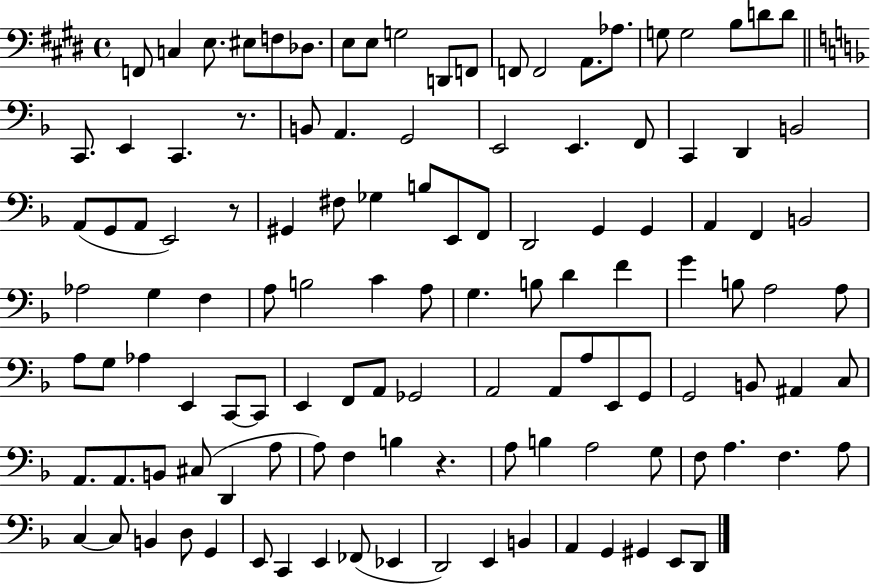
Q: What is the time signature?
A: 4/4